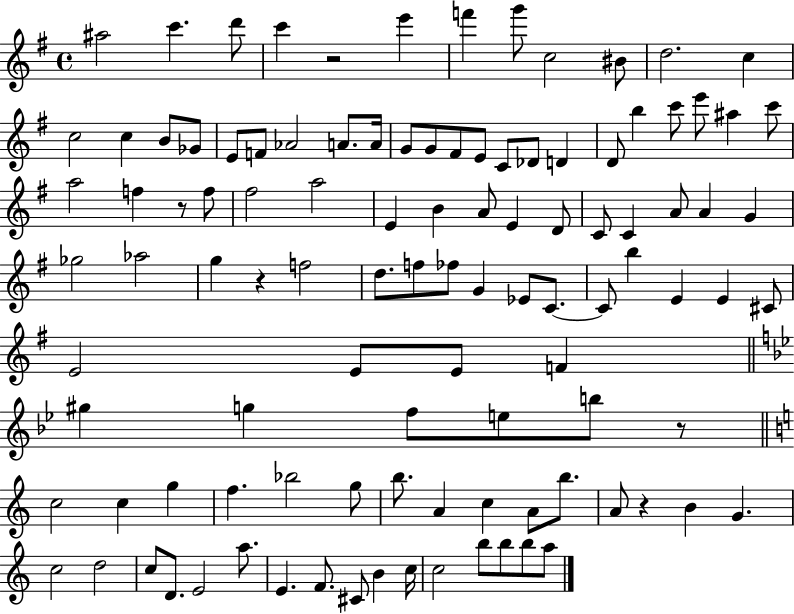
A#5/h C6/q. D6/e C6/q R/h E6/q F6/q G6/e C5/h B#4/e D5/h. C5/q C5/h C5/q B4/e Gb4/e E4/e F4/e Ab4/h A4/e. A4/s G4/e G4/e F#4/e E4/e C4/e Db4/e D4/q D4/e B5/q C6/e E6/e A#5/q C6/e A5/h F5/q R/e F5/e F#5/h A5/h E4/q B4/q A4/e E4/q D4/e C4/e C4/q A4/e A4/q G4/q Gb5/h Ab5/h G5/q R/q F5/h D5/e. F5/e Fb5/e G4/q Eb4/e C4/e. C4/e B5/q E4/q E4/q C#4/e E4/h E4/e E4/e F4/q G#5/q G5/q F5/e E5/e B5/e R/e C5/h C5/q G5/q F5/q. Bb5/h G5/e B5/e. A4/q C5/q A4/e B5/e. A4/e R/q B4/q G4/q. C5/h D5/h C5/e D4/e. E4/h A5/e. E4/q. F4/e. C#4/e B4/q C5/s C5/h B5/e B5/e B5/e A5/e